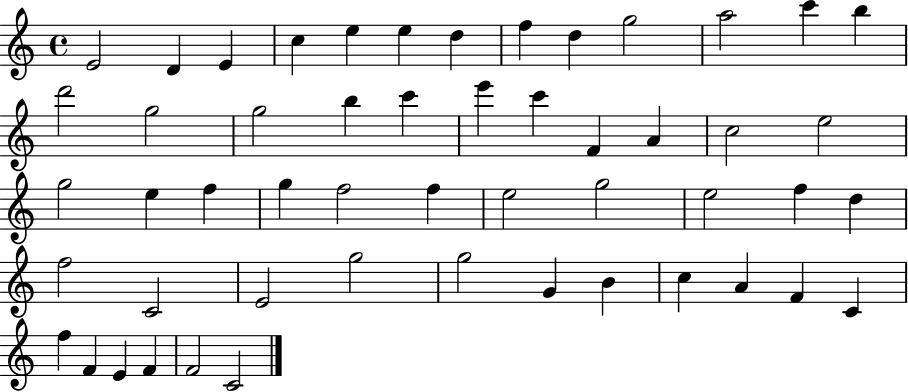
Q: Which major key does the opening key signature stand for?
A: C major